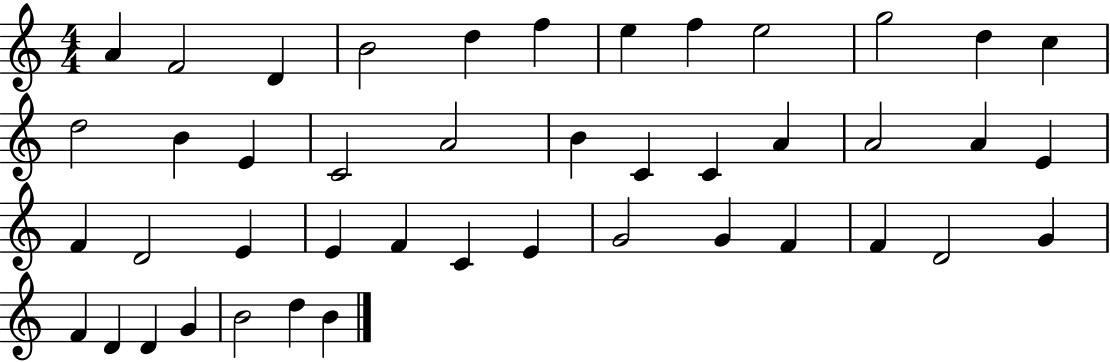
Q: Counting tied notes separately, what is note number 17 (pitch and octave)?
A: A4